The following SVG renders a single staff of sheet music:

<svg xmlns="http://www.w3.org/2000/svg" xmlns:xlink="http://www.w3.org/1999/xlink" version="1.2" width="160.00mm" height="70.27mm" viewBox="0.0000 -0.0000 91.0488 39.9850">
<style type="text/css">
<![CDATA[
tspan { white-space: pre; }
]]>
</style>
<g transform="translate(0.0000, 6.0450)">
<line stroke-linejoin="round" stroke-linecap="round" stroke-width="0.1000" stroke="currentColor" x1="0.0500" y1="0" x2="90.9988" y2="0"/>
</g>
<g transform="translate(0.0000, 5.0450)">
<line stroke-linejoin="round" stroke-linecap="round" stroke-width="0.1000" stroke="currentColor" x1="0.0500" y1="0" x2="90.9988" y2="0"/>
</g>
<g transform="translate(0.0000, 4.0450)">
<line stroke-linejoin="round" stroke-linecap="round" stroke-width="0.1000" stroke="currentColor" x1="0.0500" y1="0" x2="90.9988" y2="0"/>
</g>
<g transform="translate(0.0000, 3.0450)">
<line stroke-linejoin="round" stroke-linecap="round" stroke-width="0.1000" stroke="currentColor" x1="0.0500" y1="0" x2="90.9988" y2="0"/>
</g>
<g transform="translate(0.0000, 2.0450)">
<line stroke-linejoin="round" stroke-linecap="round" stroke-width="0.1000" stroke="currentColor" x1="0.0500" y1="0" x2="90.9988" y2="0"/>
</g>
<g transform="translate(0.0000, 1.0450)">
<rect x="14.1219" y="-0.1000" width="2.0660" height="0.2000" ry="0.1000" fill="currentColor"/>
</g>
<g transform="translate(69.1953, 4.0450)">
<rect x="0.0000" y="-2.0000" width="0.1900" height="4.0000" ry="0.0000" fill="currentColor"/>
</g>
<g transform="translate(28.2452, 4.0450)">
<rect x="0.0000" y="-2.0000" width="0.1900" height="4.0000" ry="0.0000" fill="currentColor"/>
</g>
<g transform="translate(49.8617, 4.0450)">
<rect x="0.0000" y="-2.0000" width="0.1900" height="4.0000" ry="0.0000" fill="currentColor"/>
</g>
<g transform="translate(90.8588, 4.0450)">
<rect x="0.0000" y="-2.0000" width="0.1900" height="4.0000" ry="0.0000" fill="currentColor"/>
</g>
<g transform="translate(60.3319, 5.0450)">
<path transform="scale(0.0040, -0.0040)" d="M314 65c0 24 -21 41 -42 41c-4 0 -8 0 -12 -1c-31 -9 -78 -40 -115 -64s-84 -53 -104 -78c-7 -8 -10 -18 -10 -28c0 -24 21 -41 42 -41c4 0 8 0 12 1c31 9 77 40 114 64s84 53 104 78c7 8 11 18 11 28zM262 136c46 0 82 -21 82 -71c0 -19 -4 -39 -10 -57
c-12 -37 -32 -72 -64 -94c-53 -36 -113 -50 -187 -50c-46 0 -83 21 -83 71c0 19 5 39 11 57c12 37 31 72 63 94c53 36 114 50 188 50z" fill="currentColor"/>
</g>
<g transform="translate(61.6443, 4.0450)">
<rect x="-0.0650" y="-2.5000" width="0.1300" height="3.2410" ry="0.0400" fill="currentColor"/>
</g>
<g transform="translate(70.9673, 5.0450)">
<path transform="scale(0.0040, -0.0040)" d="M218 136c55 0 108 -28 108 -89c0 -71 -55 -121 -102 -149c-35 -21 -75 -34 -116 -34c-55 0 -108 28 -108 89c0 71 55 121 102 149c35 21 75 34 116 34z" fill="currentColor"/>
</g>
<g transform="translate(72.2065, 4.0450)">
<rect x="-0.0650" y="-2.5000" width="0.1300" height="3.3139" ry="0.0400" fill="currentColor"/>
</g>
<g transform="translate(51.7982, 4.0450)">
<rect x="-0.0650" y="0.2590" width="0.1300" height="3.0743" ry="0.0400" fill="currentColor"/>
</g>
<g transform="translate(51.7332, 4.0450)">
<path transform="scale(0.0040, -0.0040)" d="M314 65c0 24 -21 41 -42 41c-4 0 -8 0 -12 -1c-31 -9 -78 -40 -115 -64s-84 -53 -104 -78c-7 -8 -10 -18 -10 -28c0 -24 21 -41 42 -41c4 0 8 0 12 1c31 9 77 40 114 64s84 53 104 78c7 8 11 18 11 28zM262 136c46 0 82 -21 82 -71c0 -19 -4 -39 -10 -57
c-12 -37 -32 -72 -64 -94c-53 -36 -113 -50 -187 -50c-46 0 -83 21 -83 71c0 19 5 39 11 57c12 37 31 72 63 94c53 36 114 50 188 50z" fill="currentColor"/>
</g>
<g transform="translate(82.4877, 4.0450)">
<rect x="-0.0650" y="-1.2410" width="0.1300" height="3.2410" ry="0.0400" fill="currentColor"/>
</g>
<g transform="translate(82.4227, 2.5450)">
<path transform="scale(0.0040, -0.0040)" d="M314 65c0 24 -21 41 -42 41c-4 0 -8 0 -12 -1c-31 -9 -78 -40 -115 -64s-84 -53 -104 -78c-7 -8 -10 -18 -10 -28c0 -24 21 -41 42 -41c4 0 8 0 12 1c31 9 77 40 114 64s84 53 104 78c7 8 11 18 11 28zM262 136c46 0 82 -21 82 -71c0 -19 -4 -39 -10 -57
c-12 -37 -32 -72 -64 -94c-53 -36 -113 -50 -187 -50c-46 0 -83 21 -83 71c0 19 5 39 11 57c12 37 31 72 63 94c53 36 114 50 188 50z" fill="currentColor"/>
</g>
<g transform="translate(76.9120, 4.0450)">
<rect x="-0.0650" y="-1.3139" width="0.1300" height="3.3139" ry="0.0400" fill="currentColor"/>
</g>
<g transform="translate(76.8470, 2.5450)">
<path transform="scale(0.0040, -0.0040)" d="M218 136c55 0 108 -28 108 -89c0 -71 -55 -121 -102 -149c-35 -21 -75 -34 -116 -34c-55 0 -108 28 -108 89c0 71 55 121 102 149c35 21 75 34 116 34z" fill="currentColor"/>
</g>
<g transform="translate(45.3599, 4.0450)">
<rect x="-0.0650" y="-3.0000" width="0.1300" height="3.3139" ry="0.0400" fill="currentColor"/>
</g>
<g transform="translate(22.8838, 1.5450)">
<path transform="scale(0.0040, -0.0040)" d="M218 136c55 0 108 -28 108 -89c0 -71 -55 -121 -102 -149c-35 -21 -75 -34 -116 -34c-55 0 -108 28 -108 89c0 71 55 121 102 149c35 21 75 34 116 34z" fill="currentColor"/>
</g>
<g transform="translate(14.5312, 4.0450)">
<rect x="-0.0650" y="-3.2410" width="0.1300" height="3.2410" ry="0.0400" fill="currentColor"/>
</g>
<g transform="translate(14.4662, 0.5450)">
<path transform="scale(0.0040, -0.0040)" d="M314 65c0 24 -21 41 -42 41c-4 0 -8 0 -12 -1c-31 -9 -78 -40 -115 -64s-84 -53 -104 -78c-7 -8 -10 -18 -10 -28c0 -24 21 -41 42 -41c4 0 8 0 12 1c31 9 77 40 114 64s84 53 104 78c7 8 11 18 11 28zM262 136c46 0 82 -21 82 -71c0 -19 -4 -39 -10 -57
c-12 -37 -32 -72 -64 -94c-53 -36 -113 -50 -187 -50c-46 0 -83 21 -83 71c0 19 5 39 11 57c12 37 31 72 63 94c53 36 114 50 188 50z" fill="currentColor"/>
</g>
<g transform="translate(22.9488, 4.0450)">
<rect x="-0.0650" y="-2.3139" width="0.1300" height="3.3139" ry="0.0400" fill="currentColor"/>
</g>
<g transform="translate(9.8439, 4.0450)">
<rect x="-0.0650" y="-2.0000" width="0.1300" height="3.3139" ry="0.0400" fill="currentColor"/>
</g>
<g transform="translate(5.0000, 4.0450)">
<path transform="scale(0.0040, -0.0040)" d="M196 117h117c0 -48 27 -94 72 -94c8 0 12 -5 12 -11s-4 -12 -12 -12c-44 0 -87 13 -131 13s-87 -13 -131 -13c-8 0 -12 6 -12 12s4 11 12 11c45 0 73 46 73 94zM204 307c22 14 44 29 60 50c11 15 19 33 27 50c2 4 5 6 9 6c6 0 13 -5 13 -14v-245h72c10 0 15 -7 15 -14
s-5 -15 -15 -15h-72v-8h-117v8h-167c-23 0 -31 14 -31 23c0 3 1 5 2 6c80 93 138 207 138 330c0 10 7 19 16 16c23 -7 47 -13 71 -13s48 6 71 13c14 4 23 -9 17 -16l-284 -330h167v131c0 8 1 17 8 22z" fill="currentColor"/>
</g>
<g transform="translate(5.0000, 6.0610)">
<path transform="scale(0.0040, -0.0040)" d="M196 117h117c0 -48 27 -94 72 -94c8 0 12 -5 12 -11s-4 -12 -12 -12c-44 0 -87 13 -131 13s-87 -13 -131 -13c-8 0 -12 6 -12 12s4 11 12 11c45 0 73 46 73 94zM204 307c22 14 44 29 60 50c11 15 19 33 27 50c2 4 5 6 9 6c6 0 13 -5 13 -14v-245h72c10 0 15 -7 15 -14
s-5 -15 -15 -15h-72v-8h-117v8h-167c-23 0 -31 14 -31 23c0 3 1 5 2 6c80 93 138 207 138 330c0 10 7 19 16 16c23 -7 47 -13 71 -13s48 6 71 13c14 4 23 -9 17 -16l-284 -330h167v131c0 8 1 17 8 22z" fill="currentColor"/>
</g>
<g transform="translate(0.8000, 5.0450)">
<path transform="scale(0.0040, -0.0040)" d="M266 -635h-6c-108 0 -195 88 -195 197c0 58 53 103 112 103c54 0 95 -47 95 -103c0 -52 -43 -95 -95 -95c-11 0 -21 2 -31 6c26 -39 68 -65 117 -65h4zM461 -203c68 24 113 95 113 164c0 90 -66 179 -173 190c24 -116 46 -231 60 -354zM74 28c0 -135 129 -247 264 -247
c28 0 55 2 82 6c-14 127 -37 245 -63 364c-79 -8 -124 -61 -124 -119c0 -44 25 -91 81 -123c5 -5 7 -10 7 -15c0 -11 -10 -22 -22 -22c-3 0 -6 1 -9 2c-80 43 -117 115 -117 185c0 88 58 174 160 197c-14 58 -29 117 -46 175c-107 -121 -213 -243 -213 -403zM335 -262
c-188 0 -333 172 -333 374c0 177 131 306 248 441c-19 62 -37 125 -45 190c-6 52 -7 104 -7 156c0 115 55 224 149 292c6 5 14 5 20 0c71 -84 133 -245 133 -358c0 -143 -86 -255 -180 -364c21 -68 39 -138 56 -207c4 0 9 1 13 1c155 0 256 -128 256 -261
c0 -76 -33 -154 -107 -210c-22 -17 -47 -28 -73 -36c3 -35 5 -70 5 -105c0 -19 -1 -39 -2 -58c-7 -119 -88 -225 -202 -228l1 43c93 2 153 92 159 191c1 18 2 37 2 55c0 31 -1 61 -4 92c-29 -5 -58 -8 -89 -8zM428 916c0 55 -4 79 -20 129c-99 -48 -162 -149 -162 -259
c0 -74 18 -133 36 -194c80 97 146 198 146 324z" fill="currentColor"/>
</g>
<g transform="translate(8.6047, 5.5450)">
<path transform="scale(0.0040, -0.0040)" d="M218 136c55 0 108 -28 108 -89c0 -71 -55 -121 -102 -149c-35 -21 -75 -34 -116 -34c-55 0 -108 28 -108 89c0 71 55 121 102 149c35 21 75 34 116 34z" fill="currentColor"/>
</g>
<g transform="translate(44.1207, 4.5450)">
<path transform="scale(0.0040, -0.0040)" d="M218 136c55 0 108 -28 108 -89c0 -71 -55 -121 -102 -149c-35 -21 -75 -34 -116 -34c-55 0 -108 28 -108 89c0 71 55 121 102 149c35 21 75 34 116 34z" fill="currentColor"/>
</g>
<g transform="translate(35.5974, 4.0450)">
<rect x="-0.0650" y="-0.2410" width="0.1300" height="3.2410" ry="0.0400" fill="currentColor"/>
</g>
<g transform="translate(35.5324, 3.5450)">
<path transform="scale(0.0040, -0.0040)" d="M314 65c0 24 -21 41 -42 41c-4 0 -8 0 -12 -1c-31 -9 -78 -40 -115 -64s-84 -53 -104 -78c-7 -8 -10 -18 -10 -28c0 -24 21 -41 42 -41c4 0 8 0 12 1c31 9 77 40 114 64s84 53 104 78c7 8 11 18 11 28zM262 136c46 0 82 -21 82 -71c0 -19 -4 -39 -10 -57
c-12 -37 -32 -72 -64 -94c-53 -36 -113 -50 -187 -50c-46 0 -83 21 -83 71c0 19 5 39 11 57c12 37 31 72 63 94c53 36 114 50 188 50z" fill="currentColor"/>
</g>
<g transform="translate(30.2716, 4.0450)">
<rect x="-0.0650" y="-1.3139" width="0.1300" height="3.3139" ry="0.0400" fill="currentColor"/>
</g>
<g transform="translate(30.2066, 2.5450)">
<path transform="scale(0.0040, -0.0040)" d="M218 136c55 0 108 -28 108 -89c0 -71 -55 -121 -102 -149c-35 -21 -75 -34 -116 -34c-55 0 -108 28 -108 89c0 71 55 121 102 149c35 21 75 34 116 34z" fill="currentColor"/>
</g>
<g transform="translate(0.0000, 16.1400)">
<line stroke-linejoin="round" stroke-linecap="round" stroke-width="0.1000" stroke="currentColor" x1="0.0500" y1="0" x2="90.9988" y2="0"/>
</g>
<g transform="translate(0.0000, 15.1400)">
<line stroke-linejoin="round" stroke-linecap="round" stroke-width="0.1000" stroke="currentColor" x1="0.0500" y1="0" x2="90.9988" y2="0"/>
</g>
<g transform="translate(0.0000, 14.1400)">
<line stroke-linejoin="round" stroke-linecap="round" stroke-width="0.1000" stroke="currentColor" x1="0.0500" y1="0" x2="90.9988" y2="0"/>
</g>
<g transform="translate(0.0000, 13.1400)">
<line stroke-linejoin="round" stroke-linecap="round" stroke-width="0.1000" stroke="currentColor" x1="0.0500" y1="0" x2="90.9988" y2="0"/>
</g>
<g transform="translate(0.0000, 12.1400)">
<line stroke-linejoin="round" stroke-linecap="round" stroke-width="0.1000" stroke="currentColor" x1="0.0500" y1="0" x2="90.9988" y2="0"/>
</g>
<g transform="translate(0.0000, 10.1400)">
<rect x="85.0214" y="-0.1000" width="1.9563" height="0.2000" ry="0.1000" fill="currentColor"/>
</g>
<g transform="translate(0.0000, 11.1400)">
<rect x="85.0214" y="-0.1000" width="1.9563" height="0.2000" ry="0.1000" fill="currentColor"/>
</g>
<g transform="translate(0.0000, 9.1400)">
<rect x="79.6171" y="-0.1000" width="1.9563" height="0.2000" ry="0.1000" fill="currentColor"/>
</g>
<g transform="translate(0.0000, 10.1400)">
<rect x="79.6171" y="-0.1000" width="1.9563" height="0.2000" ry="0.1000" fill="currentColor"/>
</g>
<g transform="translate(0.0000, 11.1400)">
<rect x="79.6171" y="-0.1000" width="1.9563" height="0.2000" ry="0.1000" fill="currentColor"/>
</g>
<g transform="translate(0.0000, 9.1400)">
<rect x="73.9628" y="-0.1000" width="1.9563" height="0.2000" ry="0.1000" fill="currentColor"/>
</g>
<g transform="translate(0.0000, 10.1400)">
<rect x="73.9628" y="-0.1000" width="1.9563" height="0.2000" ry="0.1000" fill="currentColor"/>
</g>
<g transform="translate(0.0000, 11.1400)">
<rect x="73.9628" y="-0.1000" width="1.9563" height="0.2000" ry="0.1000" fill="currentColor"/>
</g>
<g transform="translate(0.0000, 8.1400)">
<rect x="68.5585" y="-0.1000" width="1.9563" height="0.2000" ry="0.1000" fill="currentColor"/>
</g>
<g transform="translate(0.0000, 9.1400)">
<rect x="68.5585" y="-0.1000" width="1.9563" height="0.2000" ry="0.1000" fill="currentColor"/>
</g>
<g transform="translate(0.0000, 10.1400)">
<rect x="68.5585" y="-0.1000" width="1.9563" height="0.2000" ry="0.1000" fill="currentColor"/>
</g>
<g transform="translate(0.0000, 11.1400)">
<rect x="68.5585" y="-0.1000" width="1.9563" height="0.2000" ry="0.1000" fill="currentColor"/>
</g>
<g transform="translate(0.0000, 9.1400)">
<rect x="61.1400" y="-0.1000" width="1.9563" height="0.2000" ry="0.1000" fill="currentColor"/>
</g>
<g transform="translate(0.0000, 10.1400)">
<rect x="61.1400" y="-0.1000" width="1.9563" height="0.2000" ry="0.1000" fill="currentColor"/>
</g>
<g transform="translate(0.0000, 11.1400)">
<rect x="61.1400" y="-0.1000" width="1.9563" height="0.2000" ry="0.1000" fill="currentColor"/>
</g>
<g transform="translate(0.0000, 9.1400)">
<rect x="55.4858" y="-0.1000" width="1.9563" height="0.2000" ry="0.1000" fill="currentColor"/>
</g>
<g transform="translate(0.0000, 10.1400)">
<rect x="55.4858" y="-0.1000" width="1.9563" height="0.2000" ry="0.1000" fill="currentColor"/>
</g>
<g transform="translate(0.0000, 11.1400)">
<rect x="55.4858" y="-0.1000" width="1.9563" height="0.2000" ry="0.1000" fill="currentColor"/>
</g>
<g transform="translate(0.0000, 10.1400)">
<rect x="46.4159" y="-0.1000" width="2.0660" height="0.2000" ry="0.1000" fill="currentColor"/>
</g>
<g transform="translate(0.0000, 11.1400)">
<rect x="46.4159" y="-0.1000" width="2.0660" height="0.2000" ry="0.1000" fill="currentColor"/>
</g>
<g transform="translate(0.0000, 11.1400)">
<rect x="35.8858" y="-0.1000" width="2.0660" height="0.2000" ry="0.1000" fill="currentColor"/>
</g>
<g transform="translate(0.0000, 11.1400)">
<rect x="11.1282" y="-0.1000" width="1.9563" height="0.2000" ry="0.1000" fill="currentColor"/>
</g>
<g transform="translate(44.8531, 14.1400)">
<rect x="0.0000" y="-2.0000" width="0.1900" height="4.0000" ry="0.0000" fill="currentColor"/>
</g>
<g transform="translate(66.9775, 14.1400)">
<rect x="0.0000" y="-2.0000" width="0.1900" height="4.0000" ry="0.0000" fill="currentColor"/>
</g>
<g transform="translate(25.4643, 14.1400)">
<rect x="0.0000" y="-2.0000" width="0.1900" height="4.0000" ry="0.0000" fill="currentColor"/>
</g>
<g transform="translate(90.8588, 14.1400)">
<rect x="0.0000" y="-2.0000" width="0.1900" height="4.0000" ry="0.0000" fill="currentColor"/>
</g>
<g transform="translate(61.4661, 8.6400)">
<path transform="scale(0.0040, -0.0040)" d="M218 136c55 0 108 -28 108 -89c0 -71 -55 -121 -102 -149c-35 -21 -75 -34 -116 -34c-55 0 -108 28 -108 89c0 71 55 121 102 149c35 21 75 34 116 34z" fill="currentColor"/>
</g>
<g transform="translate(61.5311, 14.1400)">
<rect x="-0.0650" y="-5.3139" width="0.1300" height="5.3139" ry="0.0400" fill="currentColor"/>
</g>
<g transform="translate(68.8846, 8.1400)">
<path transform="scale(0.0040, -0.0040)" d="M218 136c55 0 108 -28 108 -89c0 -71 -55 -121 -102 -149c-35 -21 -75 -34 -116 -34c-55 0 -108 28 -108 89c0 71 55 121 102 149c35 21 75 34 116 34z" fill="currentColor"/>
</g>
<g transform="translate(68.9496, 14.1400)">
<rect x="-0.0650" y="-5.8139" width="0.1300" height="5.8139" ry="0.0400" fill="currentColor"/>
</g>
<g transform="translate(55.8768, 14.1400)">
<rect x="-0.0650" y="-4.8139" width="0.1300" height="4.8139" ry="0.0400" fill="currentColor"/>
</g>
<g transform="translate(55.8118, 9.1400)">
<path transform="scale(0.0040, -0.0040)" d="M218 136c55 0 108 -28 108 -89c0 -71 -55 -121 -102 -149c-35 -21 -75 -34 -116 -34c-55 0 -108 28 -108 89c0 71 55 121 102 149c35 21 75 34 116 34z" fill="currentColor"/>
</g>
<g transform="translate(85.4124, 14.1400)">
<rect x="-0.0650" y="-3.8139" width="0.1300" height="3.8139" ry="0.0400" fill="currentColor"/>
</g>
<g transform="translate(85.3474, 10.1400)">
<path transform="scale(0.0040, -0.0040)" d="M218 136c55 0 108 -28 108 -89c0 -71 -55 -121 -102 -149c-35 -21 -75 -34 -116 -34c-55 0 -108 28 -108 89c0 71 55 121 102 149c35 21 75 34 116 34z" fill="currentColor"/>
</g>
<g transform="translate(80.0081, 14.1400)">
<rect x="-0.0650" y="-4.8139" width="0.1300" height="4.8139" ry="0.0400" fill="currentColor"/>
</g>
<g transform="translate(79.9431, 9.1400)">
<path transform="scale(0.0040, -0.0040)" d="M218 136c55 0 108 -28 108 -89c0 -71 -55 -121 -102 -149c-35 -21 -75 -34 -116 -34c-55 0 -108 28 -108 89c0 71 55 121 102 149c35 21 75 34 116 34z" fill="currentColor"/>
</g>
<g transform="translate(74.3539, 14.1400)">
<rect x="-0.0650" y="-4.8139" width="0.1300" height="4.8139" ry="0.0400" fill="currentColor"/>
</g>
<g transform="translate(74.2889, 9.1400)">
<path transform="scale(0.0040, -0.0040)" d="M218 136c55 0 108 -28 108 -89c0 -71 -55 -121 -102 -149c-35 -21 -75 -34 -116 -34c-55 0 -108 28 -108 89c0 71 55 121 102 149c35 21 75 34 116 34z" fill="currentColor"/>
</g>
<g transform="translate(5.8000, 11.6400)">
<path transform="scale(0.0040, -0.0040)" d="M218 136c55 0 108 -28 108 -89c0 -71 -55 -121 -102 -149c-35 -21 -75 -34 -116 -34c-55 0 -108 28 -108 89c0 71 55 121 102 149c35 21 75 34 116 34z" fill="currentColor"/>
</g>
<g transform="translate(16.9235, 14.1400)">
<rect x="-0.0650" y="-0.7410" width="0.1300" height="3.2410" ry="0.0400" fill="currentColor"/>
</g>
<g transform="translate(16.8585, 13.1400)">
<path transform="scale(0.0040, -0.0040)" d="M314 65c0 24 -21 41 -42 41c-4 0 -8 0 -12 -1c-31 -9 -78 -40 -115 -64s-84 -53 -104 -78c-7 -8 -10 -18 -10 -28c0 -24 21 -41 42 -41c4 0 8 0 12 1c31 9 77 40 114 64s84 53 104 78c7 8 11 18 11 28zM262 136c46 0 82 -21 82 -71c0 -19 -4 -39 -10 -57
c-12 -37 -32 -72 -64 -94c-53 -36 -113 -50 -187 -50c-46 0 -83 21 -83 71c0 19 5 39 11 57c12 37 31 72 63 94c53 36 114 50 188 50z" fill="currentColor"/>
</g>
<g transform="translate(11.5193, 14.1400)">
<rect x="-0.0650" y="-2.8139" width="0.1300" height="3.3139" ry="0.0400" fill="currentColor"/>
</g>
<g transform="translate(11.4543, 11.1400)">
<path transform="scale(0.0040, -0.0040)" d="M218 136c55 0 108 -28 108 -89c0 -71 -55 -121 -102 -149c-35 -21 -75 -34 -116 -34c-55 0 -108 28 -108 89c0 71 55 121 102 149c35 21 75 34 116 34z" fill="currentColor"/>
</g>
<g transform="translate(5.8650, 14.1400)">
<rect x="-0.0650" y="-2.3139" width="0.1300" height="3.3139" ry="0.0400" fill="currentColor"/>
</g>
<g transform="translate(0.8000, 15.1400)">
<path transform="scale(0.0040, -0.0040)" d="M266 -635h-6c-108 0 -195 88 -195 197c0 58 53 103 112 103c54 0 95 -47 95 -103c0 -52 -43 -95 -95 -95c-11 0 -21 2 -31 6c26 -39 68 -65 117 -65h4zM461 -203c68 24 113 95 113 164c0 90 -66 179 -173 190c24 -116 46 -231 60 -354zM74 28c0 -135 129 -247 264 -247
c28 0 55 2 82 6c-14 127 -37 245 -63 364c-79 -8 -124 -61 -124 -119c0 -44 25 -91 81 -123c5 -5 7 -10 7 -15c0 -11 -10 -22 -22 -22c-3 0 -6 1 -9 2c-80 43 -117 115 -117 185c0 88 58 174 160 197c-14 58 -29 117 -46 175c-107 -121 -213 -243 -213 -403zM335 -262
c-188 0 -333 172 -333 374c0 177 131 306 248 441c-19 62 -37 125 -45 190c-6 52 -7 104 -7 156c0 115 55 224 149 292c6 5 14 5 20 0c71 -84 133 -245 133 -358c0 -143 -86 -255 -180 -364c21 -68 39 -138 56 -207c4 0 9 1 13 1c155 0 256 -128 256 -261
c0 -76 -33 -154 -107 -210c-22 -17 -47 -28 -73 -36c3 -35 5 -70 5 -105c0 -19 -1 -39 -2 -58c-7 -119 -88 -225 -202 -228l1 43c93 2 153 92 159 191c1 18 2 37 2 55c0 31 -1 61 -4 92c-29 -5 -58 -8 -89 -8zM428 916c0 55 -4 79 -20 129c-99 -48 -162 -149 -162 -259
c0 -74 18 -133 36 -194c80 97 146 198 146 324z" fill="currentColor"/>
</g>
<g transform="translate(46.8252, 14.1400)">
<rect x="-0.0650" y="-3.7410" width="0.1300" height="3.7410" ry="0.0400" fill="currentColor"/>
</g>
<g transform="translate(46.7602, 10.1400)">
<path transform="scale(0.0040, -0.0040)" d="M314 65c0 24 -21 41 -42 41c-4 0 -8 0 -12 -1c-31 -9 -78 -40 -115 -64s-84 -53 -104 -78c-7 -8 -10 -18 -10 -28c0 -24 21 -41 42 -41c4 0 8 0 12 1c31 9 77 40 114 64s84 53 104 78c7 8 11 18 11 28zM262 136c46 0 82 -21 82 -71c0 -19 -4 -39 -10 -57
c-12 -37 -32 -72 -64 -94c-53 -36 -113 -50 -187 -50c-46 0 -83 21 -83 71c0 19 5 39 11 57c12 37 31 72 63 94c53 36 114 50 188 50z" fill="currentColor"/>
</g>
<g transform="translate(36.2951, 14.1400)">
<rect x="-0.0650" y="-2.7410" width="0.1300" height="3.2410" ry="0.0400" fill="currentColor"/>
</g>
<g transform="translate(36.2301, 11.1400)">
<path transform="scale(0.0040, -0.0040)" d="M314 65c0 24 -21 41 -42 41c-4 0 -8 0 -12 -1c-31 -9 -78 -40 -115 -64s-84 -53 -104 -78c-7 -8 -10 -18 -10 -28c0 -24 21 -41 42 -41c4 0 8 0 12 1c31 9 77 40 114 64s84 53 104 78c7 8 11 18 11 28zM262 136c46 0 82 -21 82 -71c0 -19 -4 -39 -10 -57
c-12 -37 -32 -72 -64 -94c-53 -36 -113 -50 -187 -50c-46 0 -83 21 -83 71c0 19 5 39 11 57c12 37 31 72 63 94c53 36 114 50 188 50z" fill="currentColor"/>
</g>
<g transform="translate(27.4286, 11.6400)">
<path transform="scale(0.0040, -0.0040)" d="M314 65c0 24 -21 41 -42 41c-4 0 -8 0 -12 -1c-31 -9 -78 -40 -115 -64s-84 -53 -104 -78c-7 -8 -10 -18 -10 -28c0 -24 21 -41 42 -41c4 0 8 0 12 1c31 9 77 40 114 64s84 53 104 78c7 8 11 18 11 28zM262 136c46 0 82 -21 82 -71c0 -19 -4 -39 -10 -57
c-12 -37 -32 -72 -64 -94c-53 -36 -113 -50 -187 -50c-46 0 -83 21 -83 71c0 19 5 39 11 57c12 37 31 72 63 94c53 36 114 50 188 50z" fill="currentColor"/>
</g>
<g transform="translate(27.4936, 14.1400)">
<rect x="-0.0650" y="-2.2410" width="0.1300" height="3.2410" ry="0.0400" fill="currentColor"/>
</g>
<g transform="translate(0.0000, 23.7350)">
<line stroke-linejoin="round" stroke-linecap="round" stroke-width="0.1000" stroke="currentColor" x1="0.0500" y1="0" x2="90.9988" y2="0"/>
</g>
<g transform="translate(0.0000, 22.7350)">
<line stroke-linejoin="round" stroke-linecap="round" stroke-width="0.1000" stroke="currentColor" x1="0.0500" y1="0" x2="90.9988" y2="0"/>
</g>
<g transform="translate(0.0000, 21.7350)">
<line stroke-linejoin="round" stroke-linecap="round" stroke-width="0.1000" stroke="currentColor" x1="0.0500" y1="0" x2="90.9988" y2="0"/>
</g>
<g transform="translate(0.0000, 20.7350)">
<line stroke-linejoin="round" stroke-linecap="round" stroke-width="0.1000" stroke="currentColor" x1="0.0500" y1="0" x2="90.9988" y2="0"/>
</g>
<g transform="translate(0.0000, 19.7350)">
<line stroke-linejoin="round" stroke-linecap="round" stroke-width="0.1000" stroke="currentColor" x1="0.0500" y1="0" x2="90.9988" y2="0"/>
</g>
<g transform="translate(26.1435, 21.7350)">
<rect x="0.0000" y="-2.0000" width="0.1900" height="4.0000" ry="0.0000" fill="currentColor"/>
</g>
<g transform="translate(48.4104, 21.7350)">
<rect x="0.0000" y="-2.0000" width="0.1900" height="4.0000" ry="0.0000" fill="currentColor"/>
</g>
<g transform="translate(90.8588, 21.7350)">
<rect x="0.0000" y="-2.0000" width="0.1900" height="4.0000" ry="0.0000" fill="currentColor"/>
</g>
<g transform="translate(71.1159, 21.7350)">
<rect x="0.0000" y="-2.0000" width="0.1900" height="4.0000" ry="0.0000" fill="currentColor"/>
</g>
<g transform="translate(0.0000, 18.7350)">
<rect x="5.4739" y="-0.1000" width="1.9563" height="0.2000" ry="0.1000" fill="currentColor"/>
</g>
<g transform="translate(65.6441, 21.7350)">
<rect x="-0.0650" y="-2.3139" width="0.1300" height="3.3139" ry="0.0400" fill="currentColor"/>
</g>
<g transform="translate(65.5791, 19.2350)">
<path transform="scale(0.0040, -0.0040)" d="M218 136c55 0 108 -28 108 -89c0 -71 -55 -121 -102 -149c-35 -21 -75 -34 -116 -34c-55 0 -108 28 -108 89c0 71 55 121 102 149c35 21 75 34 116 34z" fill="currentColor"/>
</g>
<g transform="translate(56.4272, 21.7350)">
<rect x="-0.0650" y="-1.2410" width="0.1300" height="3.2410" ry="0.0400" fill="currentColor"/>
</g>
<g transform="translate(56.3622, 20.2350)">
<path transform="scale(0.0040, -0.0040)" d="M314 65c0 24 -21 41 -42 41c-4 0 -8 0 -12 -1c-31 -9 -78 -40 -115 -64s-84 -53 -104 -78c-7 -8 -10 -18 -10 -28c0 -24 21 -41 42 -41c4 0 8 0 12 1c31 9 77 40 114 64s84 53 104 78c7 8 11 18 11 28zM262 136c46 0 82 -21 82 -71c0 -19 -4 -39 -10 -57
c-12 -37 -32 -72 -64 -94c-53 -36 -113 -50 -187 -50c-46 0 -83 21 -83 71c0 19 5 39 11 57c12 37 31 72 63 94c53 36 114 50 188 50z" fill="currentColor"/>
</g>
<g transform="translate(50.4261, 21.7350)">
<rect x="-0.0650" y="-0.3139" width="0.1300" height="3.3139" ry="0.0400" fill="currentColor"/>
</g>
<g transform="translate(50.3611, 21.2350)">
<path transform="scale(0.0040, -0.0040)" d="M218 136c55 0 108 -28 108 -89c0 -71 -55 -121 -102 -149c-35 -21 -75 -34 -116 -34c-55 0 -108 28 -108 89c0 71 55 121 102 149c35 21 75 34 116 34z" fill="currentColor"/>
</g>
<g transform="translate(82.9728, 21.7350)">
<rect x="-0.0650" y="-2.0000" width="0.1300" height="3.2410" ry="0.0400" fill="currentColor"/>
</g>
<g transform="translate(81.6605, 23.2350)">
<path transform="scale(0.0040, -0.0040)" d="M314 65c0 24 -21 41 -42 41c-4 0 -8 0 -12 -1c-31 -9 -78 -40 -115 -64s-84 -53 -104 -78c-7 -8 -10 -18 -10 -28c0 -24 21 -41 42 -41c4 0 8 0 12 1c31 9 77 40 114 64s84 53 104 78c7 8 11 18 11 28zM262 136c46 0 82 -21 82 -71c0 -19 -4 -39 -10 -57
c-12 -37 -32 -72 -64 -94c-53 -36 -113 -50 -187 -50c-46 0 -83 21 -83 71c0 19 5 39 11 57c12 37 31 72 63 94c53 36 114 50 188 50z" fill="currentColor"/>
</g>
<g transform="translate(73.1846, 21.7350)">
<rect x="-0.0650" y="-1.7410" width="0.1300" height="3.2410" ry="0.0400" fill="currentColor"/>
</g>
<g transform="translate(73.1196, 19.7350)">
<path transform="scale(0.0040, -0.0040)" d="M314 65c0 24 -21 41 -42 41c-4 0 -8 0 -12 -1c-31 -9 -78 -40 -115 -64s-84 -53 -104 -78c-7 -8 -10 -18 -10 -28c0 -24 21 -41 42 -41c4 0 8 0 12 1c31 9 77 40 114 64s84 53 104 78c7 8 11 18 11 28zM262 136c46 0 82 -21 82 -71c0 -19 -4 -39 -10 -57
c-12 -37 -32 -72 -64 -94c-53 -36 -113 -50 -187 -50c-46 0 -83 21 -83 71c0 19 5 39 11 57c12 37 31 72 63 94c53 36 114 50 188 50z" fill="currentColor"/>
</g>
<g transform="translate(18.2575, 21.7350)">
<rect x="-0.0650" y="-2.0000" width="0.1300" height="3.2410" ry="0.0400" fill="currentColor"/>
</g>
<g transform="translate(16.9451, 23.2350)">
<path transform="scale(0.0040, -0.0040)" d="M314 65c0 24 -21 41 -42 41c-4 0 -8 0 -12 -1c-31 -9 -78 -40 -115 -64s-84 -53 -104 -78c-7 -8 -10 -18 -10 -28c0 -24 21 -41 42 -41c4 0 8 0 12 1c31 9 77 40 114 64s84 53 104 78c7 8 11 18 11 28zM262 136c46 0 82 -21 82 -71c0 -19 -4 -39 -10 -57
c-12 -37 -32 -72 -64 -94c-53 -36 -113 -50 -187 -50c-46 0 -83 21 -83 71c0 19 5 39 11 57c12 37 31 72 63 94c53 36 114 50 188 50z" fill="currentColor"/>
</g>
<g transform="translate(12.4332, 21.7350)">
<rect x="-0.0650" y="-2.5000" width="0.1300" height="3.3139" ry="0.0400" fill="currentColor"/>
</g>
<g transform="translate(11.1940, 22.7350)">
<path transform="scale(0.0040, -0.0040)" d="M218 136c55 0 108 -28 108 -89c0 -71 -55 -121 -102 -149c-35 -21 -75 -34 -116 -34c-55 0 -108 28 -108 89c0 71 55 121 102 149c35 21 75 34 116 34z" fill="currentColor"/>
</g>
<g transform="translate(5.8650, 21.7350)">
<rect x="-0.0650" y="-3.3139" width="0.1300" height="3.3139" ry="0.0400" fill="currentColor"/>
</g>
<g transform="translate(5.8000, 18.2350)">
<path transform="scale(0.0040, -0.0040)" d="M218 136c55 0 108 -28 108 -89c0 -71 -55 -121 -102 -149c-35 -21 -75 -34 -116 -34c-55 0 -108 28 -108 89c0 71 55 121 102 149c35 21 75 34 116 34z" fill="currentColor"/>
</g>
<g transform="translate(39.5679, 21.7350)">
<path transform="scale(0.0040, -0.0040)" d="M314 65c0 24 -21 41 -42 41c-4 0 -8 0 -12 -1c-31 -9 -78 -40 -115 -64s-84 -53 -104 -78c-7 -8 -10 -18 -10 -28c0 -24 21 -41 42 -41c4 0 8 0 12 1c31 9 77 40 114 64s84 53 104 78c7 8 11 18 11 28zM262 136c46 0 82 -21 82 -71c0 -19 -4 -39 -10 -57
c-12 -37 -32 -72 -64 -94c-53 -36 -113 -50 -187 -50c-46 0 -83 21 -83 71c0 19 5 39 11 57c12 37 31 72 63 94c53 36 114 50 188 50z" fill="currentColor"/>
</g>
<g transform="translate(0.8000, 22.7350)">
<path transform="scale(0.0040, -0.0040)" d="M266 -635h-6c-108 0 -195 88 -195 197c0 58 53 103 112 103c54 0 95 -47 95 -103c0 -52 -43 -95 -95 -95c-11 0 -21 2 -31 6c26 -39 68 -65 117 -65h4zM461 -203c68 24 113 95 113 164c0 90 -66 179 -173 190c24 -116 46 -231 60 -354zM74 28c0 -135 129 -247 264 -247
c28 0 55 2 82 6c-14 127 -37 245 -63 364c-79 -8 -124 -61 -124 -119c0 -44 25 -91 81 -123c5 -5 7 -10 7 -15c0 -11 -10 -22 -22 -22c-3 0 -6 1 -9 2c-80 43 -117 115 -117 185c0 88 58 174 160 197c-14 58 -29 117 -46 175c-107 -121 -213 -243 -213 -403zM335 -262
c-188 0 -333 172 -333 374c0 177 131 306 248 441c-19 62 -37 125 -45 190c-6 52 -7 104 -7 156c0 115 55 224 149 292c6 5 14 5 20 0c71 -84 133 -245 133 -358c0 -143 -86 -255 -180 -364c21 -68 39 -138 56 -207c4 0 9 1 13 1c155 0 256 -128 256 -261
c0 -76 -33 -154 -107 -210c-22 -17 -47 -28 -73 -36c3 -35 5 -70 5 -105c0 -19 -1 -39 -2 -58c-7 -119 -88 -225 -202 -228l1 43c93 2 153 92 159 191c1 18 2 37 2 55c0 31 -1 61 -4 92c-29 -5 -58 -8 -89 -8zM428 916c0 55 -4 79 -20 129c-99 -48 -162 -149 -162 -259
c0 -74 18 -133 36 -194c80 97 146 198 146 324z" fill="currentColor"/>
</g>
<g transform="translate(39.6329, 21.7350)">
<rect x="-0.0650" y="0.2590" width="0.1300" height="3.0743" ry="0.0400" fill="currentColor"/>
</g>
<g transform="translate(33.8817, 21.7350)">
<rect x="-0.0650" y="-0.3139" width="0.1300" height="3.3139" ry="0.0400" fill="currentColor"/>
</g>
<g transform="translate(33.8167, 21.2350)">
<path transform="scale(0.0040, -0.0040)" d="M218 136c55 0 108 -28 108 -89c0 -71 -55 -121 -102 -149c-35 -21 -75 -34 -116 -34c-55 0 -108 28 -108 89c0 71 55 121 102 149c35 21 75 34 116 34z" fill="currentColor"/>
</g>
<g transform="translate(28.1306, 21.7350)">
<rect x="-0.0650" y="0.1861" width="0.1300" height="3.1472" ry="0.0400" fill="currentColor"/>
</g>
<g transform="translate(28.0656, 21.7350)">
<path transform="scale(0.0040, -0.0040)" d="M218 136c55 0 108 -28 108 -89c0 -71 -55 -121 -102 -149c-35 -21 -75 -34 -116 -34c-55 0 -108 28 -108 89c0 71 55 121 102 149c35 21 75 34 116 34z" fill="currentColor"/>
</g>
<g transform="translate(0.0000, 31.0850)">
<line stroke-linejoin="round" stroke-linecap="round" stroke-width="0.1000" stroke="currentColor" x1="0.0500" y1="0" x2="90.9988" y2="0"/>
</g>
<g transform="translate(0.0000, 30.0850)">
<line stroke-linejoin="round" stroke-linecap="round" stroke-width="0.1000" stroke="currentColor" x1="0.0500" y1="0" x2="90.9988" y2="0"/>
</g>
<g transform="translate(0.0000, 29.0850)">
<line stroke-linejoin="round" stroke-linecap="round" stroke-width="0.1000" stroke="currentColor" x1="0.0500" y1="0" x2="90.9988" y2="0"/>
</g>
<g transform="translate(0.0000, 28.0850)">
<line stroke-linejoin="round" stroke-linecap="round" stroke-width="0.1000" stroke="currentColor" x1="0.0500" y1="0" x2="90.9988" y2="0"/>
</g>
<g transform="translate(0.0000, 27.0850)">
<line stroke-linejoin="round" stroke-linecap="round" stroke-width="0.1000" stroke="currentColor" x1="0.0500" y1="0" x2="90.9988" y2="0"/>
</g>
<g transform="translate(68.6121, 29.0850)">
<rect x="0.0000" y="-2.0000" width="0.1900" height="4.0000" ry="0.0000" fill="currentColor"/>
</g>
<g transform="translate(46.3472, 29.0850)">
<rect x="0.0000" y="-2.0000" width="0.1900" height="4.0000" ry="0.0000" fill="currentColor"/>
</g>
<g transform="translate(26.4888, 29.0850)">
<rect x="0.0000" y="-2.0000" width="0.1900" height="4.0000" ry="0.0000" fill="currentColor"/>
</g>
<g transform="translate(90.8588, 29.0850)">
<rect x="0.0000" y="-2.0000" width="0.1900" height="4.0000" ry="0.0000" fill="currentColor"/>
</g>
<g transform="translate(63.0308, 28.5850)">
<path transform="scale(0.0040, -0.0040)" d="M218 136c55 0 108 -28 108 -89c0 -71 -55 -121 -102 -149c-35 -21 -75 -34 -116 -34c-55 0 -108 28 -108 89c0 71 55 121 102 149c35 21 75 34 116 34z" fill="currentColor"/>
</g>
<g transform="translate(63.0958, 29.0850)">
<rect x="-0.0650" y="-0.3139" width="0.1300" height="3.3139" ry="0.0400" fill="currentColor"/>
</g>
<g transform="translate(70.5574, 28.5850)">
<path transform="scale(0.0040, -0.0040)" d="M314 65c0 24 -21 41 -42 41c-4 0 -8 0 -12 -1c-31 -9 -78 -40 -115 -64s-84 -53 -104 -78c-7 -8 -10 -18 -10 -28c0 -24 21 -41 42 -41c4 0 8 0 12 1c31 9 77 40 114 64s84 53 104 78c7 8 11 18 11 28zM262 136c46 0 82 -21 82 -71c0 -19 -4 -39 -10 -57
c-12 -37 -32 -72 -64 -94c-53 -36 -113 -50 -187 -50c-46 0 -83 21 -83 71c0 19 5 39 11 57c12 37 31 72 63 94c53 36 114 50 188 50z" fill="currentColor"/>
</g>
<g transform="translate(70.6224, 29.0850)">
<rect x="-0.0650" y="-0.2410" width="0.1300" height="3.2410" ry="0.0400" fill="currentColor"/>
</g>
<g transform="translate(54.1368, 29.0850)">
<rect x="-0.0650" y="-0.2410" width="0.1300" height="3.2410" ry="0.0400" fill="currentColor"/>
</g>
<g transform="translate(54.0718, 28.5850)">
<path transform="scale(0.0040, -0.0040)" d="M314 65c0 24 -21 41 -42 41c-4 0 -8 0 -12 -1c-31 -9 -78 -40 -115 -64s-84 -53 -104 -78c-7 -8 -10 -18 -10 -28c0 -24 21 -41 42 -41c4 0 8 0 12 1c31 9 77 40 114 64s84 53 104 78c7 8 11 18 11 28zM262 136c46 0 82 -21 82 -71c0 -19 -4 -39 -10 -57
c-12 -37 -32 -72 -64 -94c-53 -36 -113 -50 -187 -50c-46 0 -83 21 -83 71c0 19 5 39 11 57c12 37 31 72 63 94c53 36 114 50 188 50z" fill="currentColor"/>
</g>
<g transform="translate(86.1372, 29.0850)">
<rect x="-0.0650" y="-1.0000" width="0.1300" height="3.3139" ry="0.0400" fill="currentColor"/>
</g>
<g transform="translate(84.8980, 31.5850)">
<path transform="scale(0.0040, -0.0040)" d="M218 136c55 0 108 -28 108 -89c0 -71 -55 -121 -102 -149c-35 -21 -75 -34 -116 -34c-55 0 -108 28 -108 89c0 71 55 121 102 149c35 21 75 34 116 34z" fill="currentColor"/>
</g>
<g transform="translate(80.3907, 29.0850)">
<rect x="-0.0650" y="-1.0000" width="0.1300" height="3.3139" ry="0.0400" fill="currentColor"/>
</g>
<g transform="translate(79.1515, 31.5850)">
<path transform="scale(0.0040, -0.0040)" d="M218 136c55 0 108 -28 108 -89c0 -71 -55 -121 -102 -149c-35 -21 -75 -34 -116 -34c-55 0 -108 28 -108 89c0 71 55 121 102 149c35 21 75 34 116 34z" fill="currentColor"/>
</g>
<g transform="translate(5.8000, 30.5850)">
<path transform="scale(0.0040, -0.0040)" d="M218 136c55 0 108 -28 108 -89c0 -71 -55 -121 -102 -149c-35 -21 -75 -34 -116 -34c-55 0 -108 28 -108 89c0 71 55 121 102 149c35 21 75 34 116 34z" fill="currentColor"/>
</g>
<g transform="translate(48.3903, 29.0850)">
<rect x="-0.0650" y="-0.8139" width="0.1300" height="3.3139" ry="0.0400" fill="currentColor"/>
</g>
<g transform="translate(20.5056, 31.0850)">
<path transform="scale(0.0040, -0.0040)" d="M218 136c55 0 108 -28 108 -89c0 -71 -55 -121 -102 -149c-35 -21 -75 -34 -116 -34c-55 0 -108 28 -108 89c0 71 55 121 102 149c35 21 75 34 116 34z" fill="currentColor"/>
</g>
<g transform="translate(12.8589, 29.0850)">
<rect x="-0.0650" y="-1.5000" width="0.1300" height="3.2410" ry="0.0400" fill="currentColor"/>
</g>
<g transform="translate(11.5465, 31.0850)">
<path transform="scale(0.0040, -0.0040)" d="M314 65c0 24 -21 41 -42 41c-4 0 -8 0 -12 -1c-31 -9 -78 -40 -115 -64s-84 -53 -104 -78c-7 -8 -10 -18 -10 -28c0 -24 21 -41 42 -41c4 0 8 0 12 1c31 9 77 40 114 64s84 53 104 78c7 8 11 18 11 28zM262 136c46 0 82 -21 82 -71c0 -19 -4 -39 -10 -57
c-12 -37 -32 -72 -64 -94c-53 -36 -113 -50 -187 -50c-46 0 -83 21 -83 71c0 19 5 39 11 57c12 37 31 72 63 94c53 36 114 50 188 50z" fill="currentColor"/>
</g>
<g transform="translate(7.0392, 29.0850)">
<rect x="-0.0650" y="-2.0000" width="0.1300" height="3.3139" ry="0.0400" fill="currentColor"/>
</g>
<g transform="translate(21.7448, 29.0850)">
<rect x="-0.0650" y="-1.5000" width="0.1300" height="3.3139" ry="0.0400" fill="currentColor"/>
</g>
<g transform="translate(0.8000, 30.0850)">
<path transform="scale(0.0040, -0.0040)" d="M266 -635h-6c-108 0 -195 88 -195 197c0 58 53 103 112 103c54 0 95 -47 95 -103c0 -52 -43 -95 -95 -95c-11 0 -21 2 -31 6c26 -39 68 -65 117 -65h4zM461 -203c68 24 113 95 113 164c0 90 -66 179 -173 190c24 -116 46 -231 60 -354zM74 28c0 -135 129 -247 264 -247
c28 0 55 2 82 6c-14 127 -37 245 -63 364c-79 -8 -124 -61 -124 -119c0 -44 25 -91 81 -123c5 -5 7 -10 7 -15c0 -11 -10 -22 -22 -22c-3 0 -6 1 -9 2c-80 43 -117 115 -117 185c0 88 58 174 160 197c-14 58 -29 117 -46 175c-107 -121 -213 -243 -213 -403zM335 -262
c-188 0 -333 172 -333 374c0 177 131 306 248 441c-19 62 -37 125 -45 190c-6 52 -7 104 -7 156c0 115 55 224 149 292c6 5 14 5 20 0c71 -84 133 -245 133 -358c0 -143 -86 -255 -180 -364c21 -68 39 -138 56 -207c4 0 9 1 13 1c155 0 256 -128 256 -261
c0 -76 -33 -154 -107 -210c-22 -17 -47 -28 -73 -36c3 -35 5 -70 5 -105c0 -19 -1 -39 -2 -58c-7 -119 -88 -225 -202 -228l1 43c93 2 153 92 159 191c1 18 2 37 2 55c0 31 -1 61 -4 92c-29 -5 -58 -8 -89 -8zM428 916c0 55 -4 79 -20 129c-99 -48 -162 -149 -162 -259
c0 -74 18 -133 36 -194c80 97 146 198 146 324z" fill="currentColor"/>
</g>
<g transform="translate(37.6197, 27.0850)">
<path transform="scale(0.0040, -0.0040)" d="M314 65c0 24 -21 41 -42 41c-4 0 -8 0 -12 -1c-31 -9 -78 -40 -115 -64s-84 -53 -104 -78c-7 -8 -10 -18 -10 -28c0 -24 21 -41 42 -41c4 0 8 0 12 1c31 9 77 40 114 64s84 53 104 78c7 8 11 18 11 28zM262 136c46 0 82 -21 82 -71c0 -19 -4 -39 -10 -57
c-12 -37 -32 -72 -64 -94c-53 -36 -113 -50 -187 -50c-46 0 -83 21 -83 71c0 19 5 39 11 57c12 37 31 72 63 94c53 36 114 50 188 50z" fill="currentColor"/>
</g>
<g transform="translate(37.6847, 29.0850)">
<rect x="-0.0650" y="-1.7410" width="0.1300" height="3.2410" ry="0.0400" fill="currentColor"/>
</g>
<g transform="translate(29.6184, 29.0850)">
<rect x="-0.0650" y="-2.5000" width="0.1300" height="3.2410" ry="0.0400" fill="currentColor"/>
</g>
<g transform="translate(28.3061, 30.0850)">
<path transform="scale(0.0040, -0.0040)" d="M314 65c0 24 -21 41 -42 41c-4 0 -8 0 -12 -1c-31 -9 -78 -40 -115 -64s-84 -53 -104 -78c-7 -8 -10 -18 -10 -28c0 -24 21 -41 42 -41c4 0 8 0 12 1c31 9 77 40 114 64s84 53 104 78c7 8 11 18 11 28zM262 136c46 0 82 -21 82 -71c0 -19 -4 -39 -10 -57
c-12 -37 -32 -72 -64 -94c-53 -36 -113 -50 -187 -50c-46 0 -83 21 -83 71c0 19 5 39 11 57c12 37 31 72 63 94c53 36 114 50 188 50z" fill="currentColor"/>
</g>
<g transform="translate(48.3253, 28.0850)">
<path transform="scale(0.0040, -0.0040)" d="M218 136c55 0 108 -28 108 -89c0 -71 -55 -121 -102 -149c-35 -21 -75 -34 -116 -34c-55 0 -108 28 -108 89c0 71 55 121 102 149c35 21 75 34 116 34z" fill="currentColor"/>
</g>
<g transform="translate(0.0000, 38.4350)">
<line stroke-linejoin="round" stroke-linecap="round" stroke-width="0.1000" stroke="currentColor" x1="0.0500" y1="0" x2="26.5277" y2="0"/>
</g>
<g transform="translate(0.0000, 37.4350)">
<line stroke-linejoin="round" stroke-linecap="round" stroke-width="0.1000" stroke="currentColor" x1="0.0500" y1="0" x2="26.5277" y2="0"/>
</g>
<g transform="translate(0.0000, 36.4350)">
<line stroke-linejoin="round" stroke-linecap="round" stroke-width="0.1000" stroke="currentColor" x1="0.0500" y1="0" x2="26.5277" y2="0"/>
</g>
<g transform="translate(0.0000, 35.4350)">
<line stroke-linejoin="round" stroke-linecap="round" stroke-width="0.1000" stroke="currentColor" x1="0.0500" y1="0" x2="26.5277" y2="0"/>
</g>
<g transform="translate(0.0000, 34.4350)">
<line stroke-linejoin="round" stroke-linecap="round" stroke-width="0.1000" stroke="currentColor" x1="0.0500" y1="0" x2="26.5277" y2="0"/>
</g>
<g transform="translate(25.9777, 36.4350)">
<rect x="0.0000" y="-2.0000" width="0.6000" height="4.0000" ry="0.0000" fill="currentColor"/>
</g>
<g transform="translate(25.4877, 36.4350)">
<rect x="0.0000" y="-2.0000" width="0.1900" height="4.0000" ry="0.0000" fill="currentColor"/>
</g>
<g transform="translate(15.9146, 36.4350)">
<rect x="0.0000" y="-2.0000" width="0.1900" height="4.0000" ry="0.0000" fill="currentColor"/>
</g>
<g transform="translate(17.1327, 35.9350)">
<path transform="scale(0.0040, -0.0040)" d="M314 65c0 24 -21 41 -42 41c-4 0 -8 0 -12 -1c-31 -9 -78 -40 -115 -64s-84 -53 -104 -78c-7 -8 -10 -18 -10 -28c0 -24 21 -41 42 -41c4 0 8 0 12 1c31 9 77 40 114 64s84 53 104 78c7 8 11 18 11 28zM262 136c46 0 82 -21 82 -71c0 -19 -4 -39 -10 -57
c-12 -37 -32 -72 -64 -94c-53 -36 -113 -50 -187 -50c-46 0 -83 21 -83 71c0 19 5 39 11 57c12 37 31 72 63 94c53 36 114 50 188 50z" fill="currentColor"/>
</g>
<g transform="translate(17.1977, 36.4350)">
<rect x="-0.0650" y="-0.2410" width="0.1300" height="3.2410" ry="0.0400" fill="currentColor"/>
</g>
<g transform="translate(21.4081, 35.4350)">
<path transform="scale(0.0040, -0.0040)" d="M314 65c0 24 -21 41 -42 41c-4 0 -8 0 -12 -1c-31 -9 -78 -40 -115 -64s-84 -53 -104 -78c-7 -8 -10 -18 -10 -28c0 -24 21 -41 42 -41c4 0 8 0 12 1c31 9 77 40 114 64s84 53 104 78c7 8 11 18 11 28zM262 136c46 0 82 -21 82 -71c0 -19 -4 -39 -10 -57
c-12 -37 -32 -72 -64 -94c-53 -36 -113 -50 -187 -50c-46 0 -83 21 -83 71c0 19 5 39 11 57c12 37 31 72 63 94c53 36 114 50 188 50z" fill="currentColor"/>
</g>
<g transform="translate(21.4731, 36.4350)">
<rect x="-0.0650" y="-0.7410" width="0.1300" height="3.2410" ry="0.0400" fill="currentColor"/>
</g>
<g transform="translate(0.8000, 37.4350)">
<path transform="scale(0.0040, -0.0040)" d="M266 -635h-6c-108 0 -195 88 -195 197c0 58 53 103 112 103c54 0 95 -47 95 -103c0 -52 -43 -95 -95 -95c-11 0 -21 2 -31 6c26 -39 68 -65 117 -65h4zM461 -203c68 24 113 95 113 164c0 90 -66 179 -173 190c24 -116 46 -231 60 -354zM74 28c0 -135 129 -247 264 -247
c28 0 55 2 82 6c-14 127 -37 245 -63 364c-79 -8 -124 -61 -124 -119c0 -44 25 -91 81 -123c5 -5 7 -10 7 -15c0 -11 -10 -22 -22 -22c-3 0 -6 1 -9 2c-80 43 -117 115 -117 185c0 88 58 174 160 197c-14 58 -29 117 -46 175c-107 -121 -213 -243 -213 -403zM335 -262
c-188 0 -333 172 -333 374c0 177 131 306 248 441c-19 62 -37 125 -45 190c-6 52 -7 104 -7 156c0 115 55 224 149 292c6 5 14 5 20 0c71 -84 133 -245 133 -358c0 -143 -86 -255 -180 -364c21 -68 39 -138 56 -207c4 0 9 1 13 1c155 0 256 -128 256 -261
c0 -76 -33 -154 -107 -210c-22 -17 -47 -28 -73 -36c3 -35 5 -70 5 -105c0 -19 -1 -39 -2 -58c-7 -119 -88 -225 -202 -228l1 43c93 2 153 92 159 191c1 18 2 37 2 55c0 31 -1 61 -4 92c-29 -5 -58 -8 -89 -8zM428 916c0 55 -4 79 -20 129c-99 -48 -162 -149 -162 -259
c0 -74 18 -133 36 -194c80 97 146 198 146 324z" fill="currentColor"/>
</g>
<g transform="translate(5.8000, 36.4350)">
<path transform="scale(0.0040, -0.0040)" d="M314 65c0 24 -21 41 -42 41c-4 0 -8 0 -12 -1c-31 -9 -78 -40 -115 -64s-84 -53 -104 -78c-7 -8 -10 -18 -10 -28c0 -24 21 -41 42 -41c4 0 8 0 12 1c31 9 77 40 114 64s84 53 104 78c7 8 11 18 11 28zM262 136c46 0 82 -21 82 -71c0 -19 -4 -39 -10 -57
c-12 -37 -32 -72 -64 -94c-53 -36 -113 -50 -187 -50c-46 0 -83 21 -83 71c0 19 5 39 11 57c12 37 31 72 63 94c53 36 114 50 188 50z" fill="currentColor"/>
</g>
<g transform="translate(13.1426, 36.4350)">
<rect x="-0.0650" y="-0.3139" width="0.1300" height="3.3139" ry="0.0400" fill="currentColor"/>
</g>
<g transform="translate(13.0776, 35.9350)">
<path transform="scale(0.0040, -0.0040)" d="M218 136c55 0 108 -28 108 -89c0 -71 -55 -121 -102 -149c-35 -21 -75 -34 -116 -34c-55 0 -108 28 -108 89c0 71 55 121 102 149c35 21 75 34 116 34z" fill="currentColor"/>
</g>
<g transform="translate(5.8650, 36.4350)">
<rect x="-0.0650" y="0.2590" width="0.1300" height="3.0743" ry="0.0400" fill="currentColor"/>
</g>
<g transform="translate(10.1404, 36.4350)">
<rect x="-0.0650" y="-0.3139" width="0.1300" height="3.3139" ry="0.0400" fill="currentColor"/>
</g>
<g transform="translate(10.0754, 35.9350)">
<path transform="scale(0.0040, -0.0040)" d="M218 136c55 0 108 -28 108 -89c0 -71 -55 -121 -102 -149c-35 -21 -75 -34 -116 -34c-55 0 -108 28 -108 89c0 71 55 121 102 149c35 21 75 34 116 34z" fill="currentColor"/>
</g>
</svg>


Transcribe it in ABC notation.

X:1
T:
M:4/4
L:1/8
K:C
F2 b4 g2 | e2 c4 A2 | B4 G4 | G2 e2 e4 |
g2 a2 d4 | g4 a4 | c'4 e'2 f'2 | g'2 e'2 e'2 c'2 |
b2 G2 F4 | B2 c2 B4 | c2 e4 g2 | f4 F4 |
F2 E4 E2 | G4 f4 | d2 c4 c2 | c4 D2 D2 |
B4 c2 c2 | c4 d4 |]